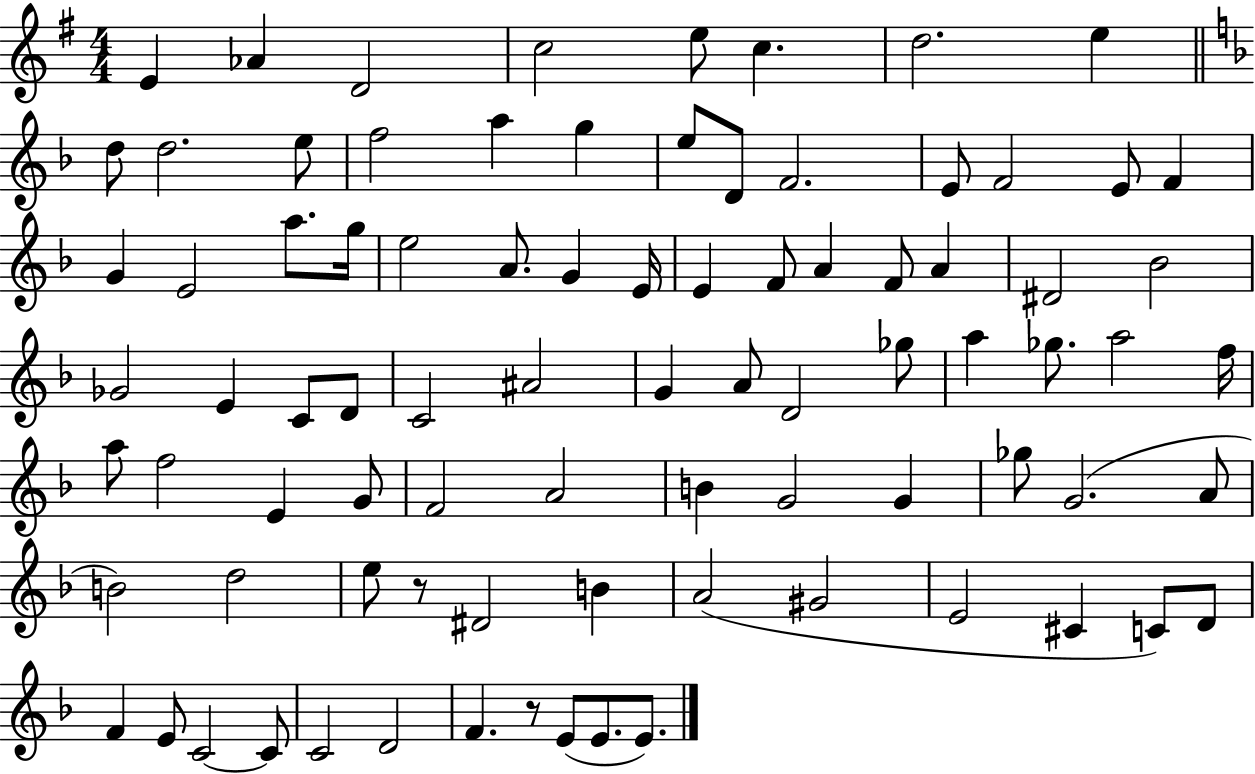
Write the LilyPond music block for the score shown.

{
  \clef treble
  \numericTimeSignature
  \time 4/4
  \key g \major
  e'4 aes'4 d'2 | c''2 e''8 c''4. | d''2. e''4 | \bar "||" \break \key f \major d''8 d''2. e''8 | f''2 a''4 g''4 | e''8 d'8 f'2. | e'8 f'2 e'8 f'4 | \break g'4 e'2 a''8. g''16 | e''2 a'8. g'4 e'16 | e'4 f'8 a'4 f'8 a'4 | dis'2 bes'2 | \break ges'2 e'4 c'8 d'8 | c'2 ais'2 | g'4 a'8 d'2 ges''8 | a''4 ges''8. a''2 f''16 | \break a''8 f''2 e'4 g'8 | f'2 a'2 | b'4 g'2 g'4 | ges''8 g'2.( a'8 | \break b'2) d''2 | e''8 r8 dis'2 b'4 | a'2( gis'2 | e'2 cis'4 c'8) d'8 | \break f'4 e'8 c'2~ c'8 | c'2 d'2 | f'4. r8 e'8( e'8. e'8.) | \bar "|."
}